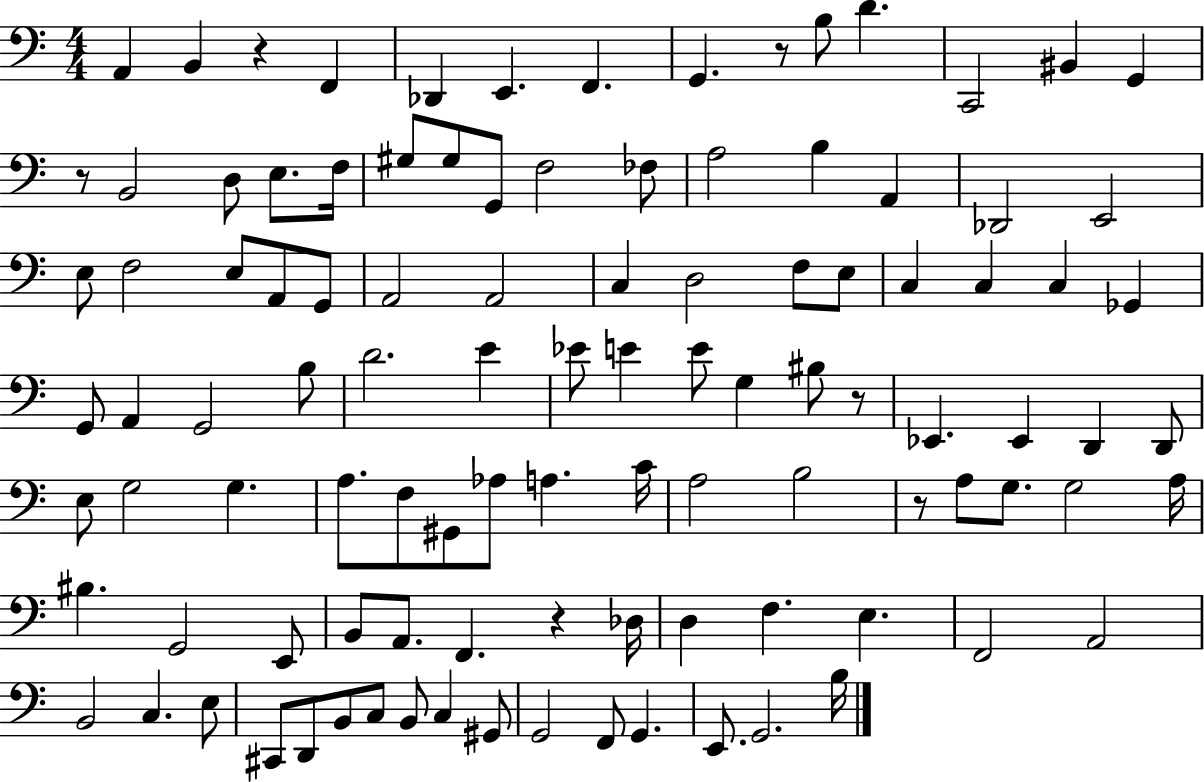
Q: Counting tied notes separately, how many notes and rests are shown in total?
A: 105